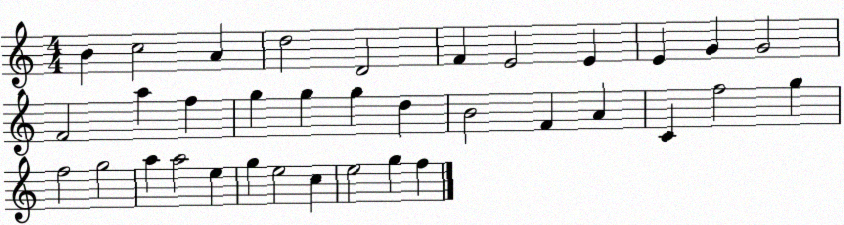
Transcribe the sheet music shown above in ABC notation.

X:1
T:
M:4/4
L:1/8
K:C
B2 c4 A2 | d4 D4 | F2 E4 E2 | E2 G2 G4 |
F4 a2 f2 | g2 g2 g2 d2 | B4 F2 A2 | C2 f4 g2 |
f4 g4 | a2 a4 e2 | g2 e4 c2 | e4 g2 f2 |]